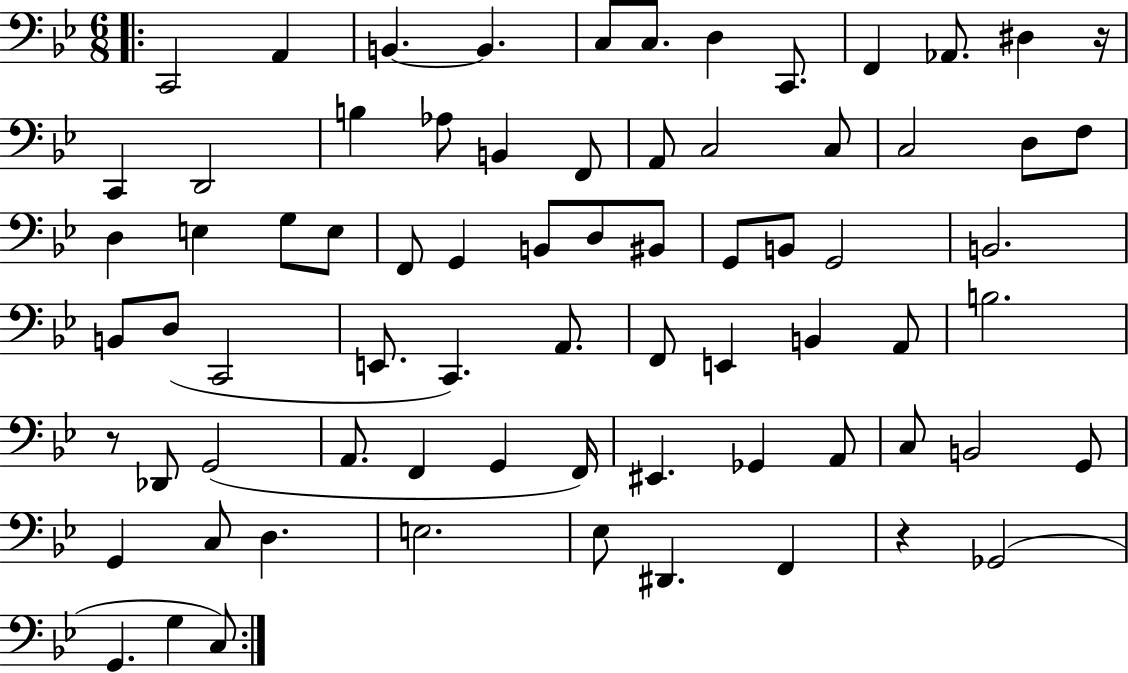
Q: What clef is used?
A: bass